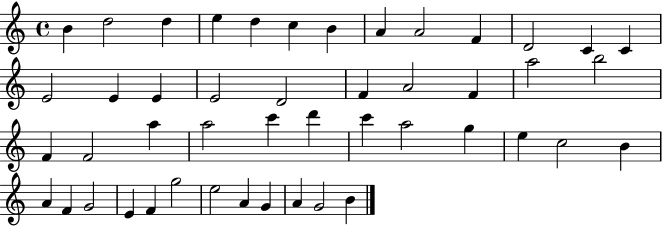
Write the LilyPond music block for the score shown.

{
  \clef treble
  \time 4/4
  \defaultTimeSignature
  \key c \major
  b'4 d''2 d''4 | e''4 d''4 c''4 b'4 | a'4 a'2 f'4 | d'2 c'4 c'4 | \break e'2 e'4 e'4 | e'2 d'2 | f'4 a'2 f'4 | a''2 b''2 | \break f'4 f'2 a''4 | a''2 c'''4 d'''4 | c'''4 a''2 g''4 | e''4 c''2 b'4 | \break a'4 f'4 g'2 | e'4 f'4 g''2 | e''2 a'4 g'4 | a'4 g'2 b'4 | \break \bar "|."
}